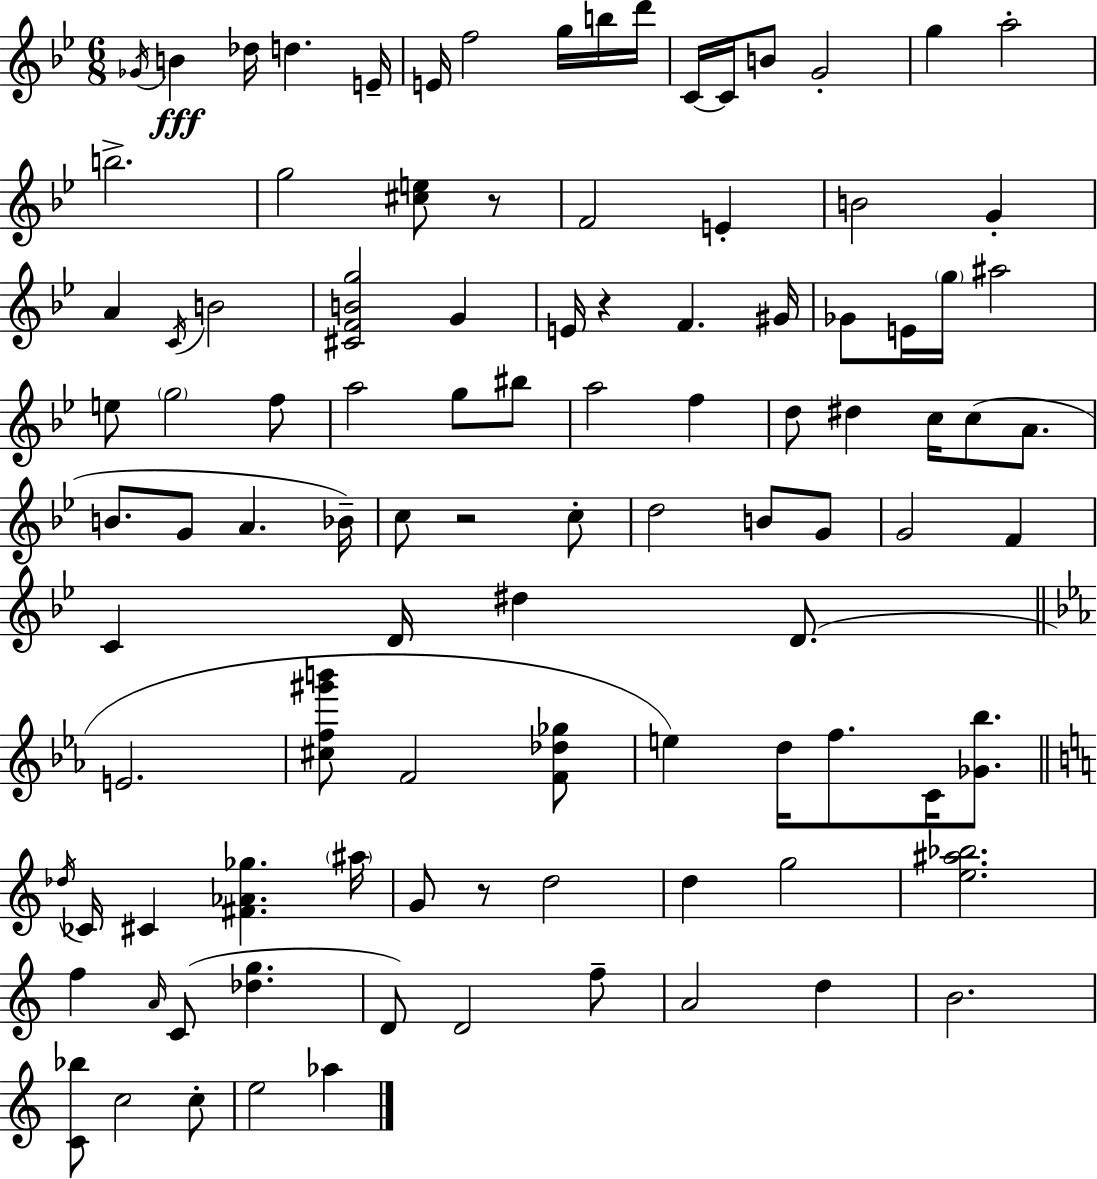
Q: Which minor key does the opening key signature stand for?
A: G minor